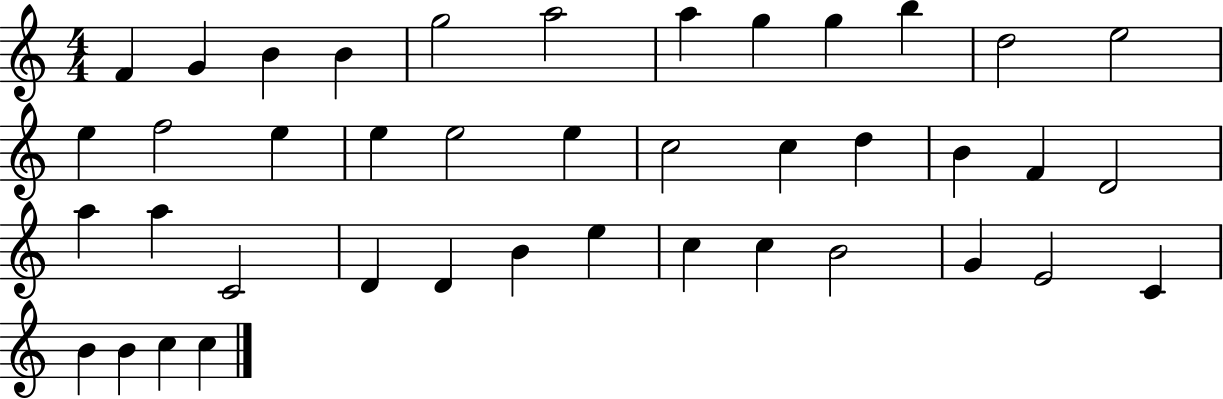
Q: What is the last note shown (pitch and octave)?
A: C5